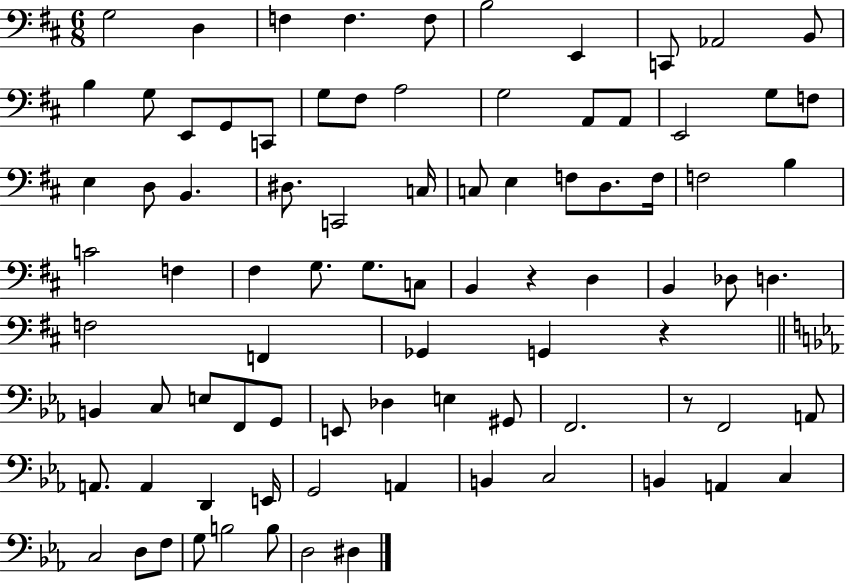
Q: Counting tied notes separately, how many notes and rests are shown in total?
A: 86